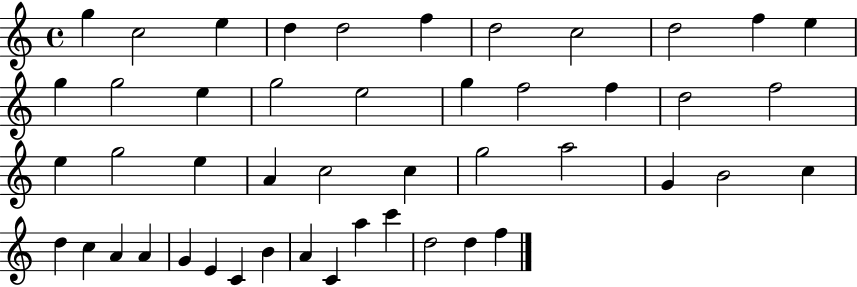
G5/q C5/h E5/q D5/q D5/h F5/q D5/h C5/h D5/h F5/q E5/q G5/q G5/h E5/q G5/h E5/h G5/q F5/h F5/q D5/h F5/h E5/q G5/h E5/q A4/q C5/h C5/q G5/h A5/h G4/q B4/h C5/q D5/q C5/q A4/q A4/q G4/q E4/q C4/q B4/q A4/q C4/q A5/q C6/q D5/h D5/q F5/q